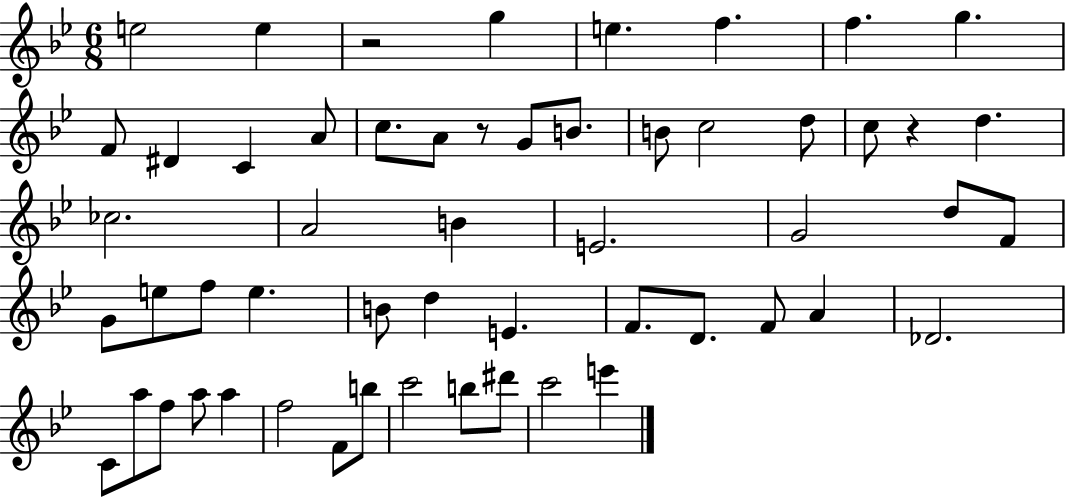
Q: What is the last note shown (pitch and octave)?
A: E6